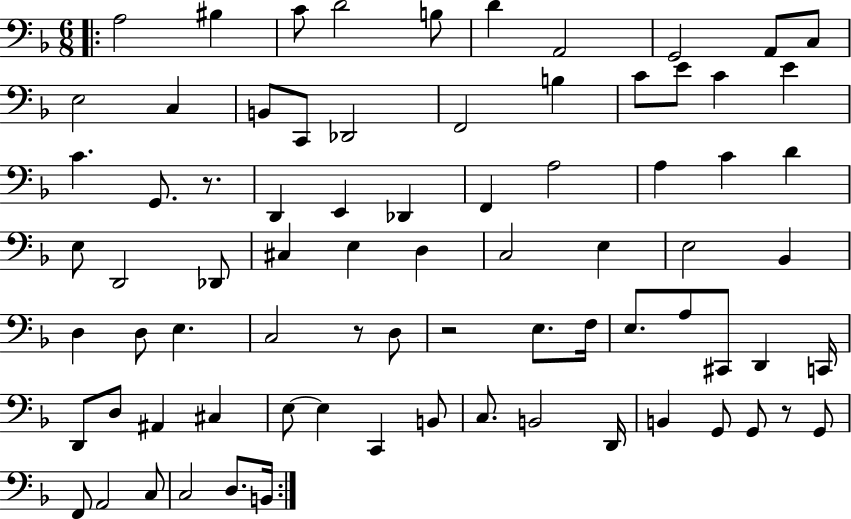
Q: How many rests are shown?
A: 4